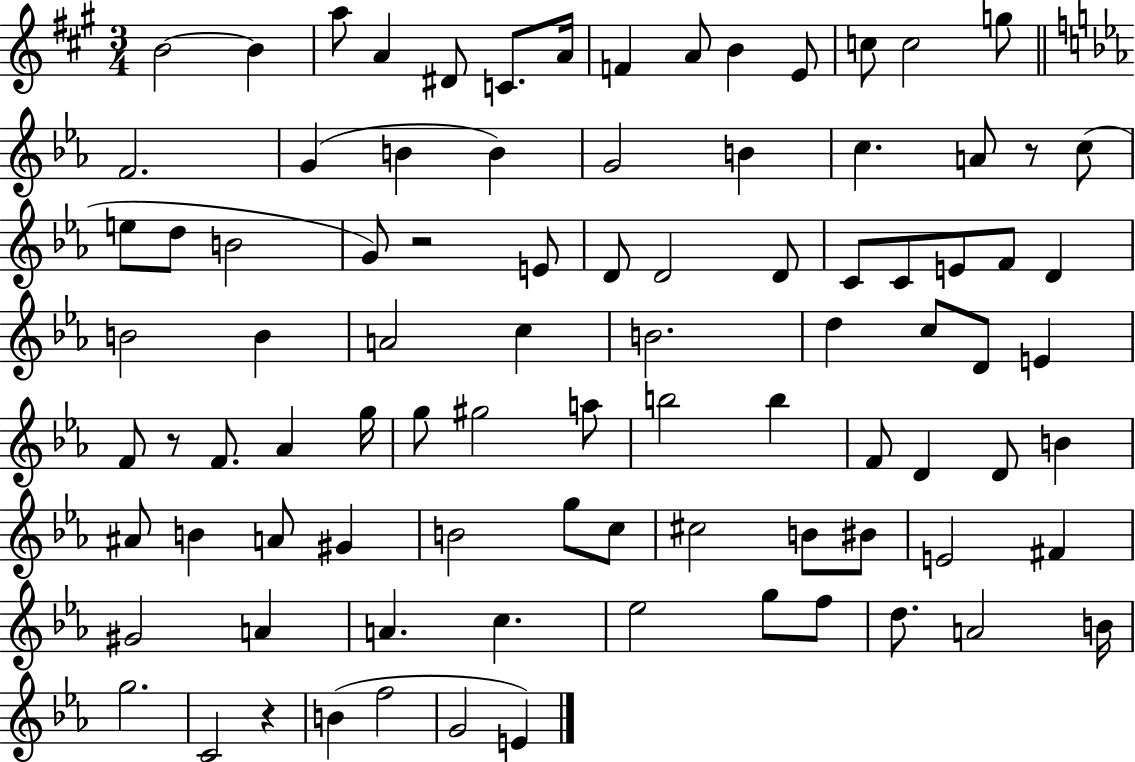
X:1
T:
M:3/4
L:1/8
K:A
B4- B2 | a A2 ^D =C3/2 A/2 | =F2 A B2 E | =c =c4 =g ||
K:Eb
F6 | (G2 =B2 =B2) | G4 =B2 | c3 =A z (c |
=e d =B4 | G) z4 =E | D D4 D | C C =E F D2 |
=B4 =B2 | =A4 c2 | =B6 | d2 c D =E2 |
F z F3/2 A2 g/2 | g ^g4 =a | =b4 =b2 | F D2 D =B2 |
^A =B2 =A ^G2 | =B4 g c | ^c4 =B ^B | =E4 ^F2 |
^G4 =A2 | =A3 c3 | e4 g f | d3/2 =A4 =B/2 |
g6 | C4 z2 | (=B2 f4 | G4 =E2) |]